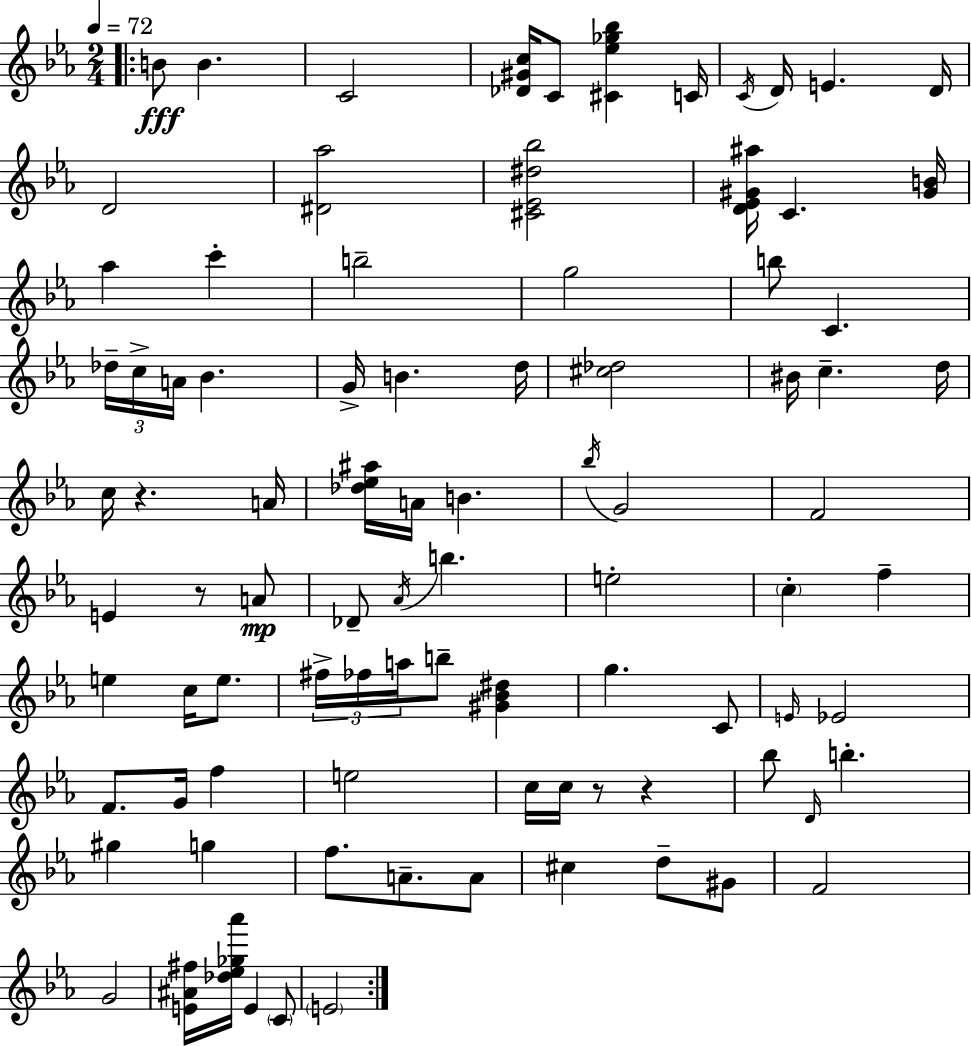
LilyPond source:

{
  \clef treble
  \numericTimeSignature
  \time 2/4
  \key c \minor
  \tempo 4 = 72
  \repeat volta 2 { \bar ".|:" b'8\fff b'4. | c'2 | <des' gis' c''>16 c'8 <cis' ees'' ges'' bes''>4 c'16 | \acciaccatura { c'16 } d'16 e'4. d'16 | \break d'2 | <dis' aes''>2 | <cis' ees' dis'' bes''>2 | <d' ees' gis' ais''>16 c'4. <gis' b'>16 | \break aes''4 c'''4-. | b''2-- | g''2 | b''8 c'4. | \break \tuplet 3/2 { des''16-- c''16-> a'16 } bes'4. | g'16-> b'4. d''16 | <cis'' des''>2 | bis'16 c''4.-- d''16 | \break c''16 r4. a'16 | <des'' ees'' ais''>16 a'16 b'4. | \acciaccatura { bes''16 } g'2 | f'2 | \break e'4 r8 a'8\mp | des'8-- \acciaccatura { aes'16 } b''4. | e''2-. | \parenthesize c''4-. f''4-- | \break e''4 c''16 e''8. | \tuplet 3/2 { fis''16-> fes''16 a''16 } b''8-- <gis' bes' dis''>4 | g''4. c'8 | \grace { e'16 } ees'2 | \break f'8. g'16 f''4 | e''2 | c''16 c''16 r8 r4 | bes''8 \grace { d'16 } b''4.-. | \break gis''4 g''4 | f''8. a'8.-- a'8 | cis''4 d''8-- gis'8 | f'2 | \break g'2 | <e' ais' fis''>16 <des'' ees'' ges'' aes'''>16 e'4 \parenthesize c'8 | \parenthesize e'2 | }
}